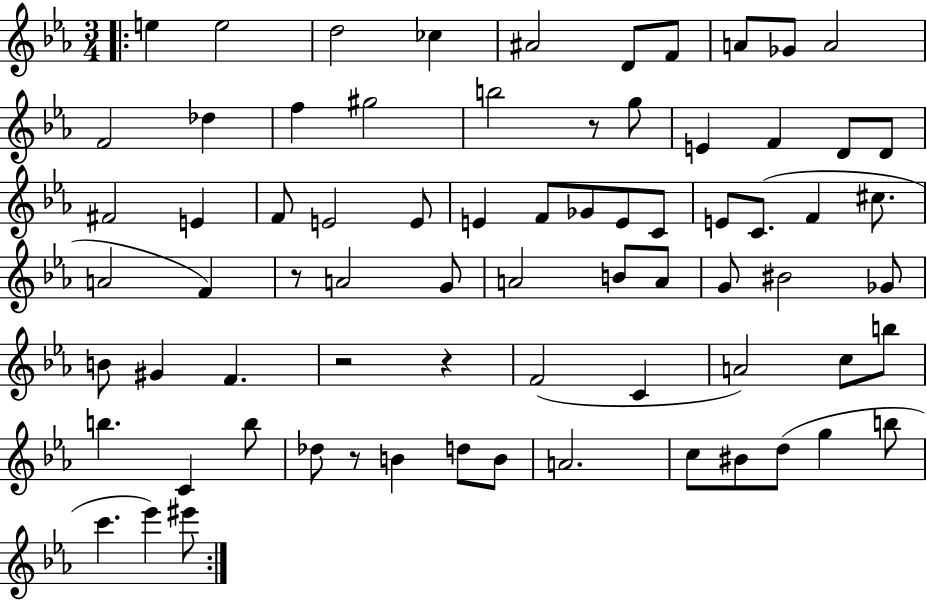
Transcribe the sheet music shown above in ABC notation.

X:1
T:
M:3/4
L:1/8
K:Eb
|: =e2 =e4 | d4 _c2 | ^A4 D F | =A _G =A4 |
F4 _d2 | f2 ^g4 | =b4 z g | =E2 F2 D D |
^F4 =E2 | F =E4 =E | =E2 F _G =E C | =E (C3/2 F2 ^c3/2 |
=A4 F2) | z =A4 G | =A4 =B =A | G ^B4 _G |
=B ^G2 F3 | z4 z2 | (F4 C2 | =A4) c =b |
=b3 C2 =b | _d z =B2 =d =B | =A6 | c ^B (d g2 =b |
c'3 e'2) ^e' :|